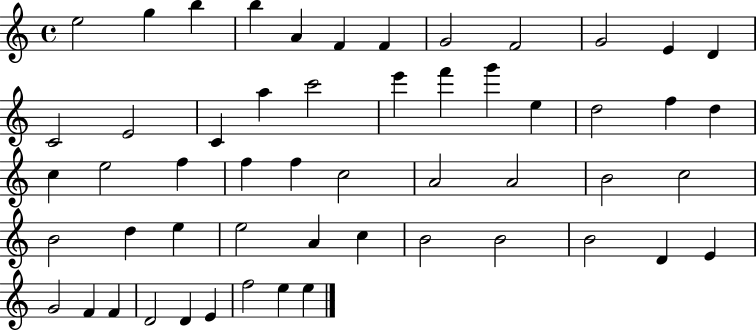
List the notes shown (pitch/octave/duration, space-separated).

E5/h G5/q B5/q B5/q A4/q F4/q F4/q G4/h F4/h G4/h E4/q D4/q C4/h E4/h C4/q A5/q C6/h E6/q F6/q G6/q E5/q D5/h F5/q D5/q C5/q E5/h F5/q F5/q F5/q C5/h A4/h A4/h B4/h C5/h B4/h D5/q E5/q E5/h A4/q C5/q B4/h B4/h B4/h D4/q E4/q G4/h F4/q F4/q D4/h D4/q E4/q F5/h E5/q E5/q